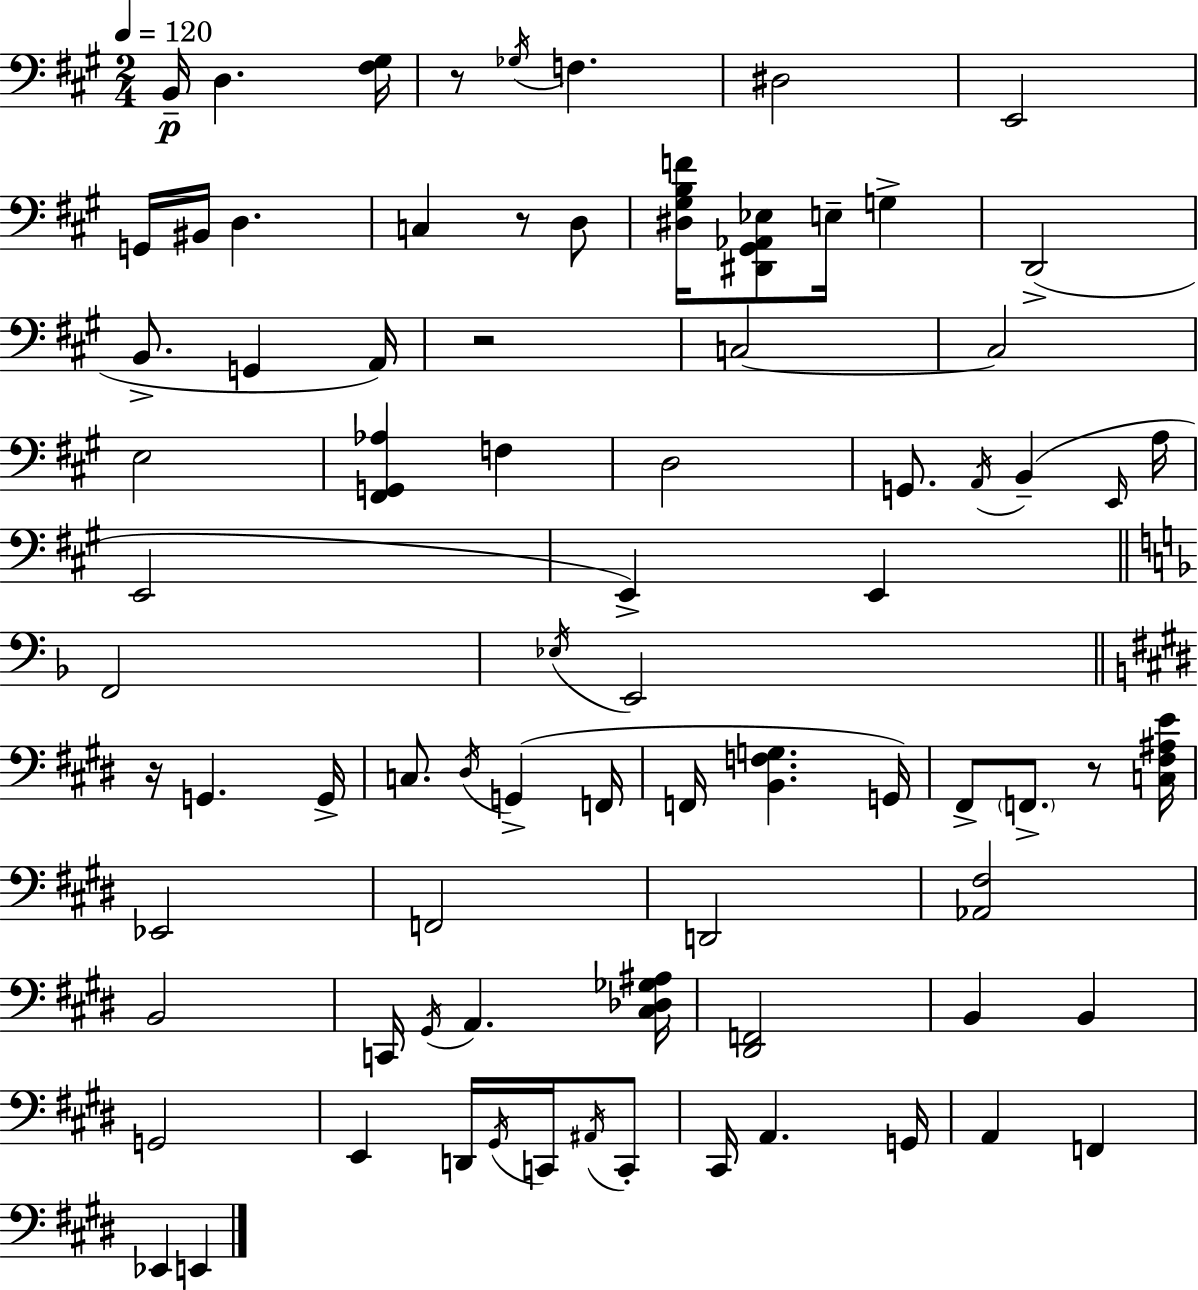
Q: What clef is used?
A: bass